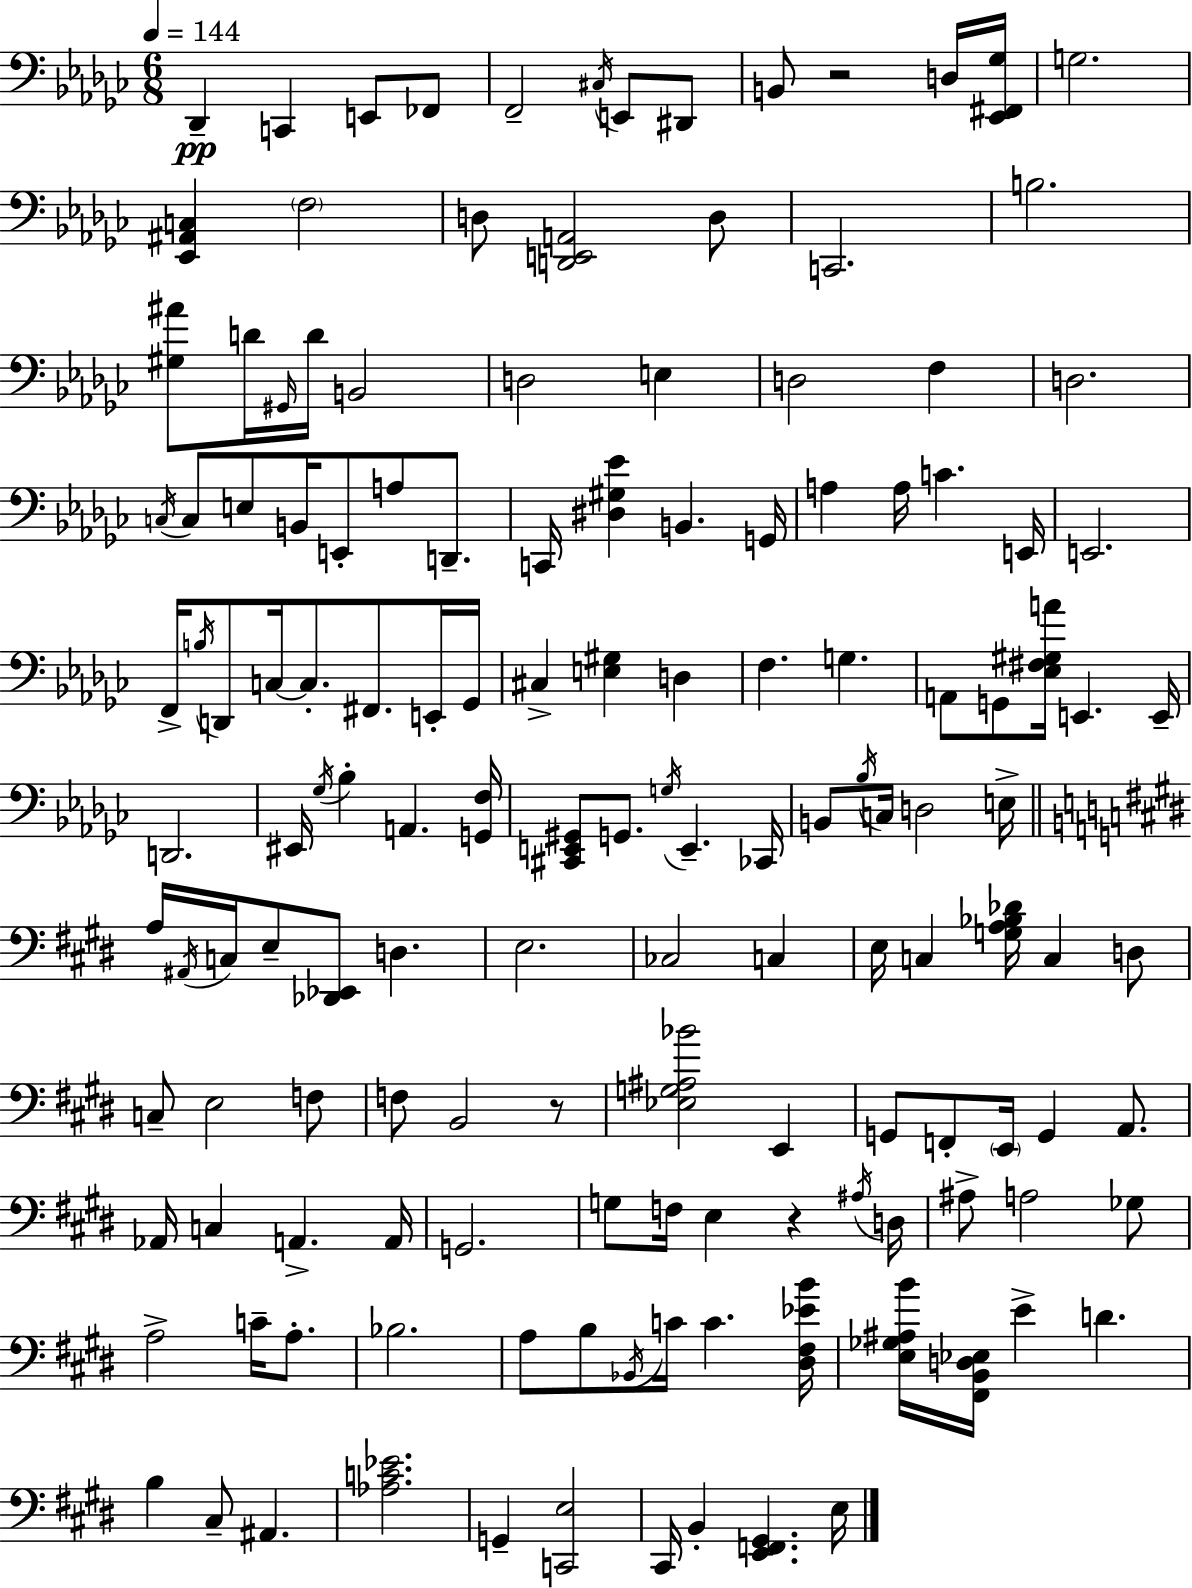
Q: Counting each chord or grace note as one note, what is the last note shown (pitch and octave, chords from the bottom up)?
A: E3